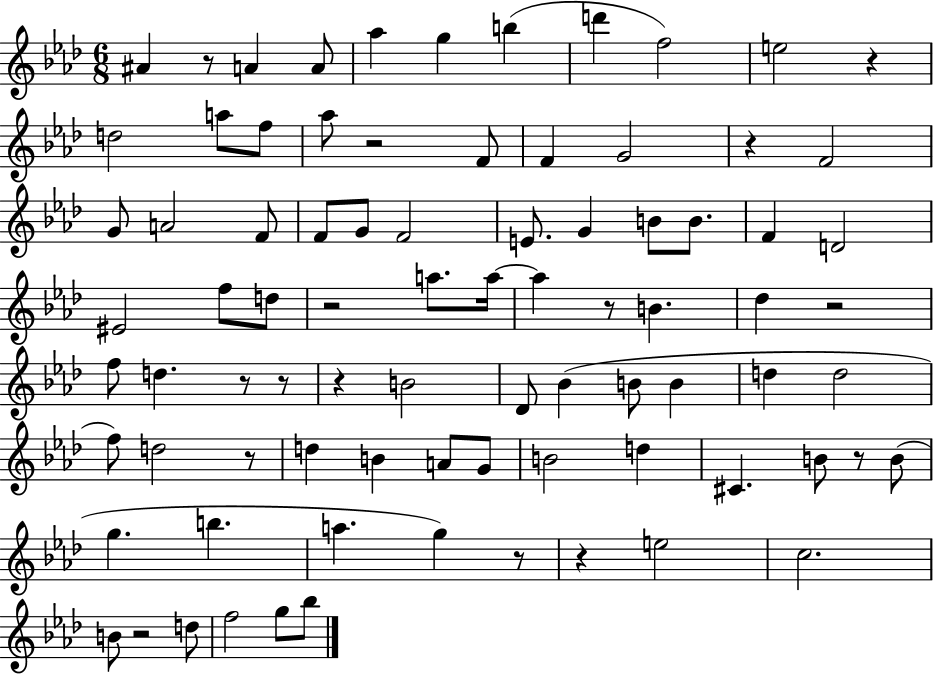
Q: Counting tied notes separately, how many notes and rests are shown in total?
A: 83